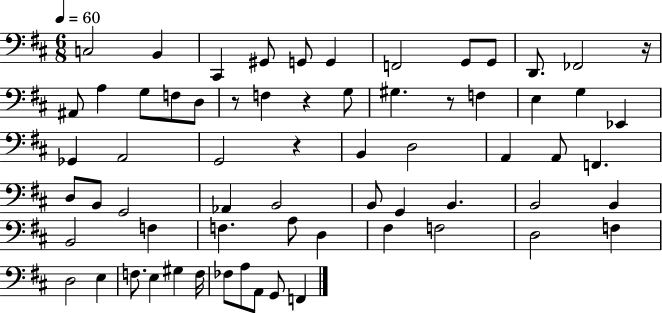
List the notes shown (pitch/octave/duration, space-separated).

C3/h B2/q C#2/q G#2/e G2/e G2/q F2/h G2/e G2/e D2/e. Fb2/h R/s A#2/e A3/q G3/e F3/e D3/e R/e F3/q R/q G3/e G#3/q. R/e F3/q E3/q G3/q Eb2/q Gb2/q A2/h G2/h R/q B2/q D3/h A2/q A2/e F2/q. D3/e B2/e G2/h Ab2/q B2/h B2/e G2/q B2/q. B2/h B2/q B2/h F3/q F3/q. A3/e D3/q F#3/q F3/h D3/h F3/q D3/h E3/q F3/e. E3/q G#3/q F3/s Fb3/e A3/e A2/e G2/e F2/q